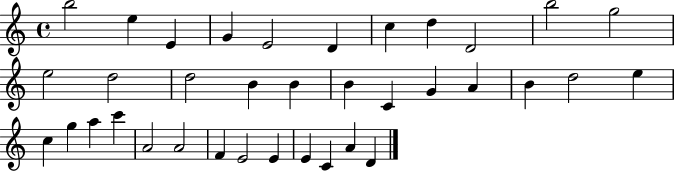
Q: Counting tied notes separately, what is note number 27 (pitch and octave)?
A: C6